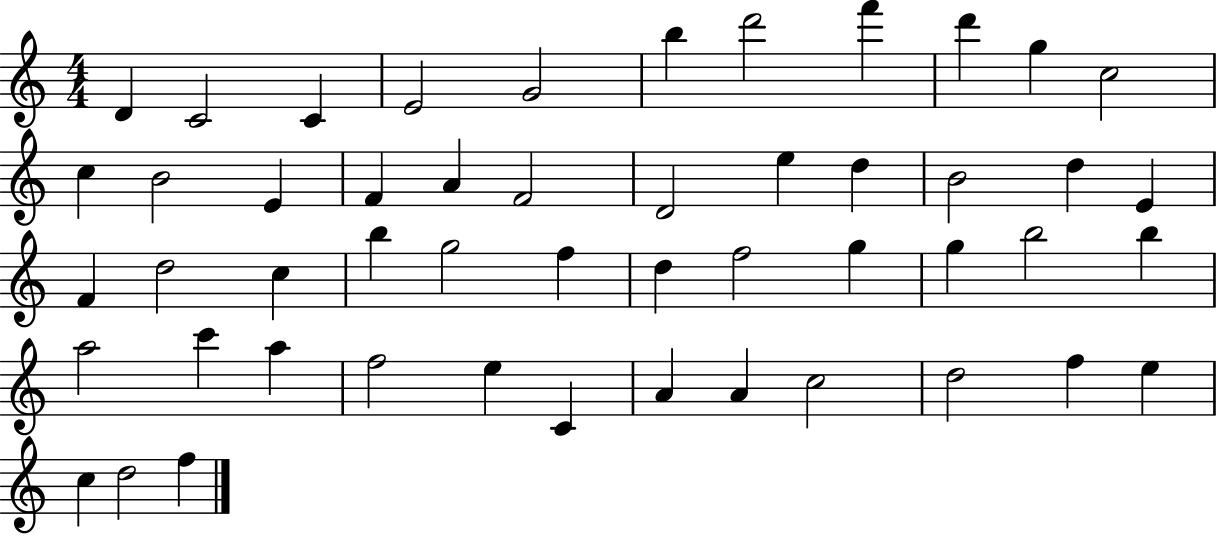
{
  \clef treble
  \numericTimeSignature
  \time 4/4
  \key c \major
  d'4 c'2 c'4 | e'2 g'2 | b''4 d'''2 f'''4 | d'''4 g''4 c''2 | \break c''4 b'2 e'4 | f'4 a'4 f'2 | d'2 e''4 d''4 | b'2 d''4 e'4 | \break f'4 d''2 c''4 | b''4 g''2 f''4 | d''4 f''2 g''4 | g''4 b''2 b''4 | \break a''2 c'''4 a''4 | f''2 e''4 c'4 | a'4 a'4 c''2 | d''2 f''4 e''4 | \break c''4 d''2 f''4 | \bar "|."
}